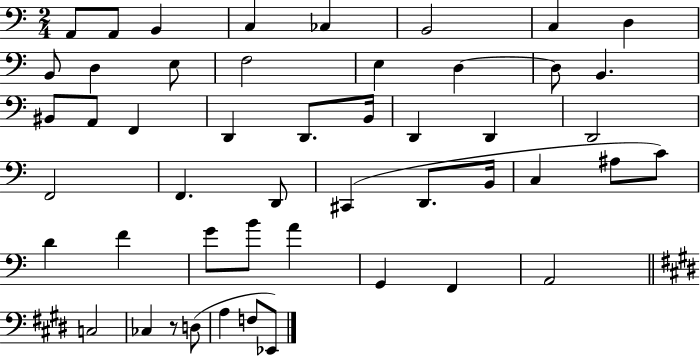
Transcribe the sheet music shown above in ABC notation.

X:1
T:
M:2/4
L:1/8
K:C clef=bass
A,, A,, B,,2 | C,2 _C,2 | B,,4 | C,2 D,2 |
B,, D,2 E, | F,4 | E,2 D,2- | D, B,,3 |
^B,, A,, F,,2 | D,,2 D,,3/2 B,,/2 | D,,2 D,,2 | D,,4 |
F,,4 | F,,3 D,, | (^C,,2 D,,3/2 B,,/2 | C,2 ^A, C) |
D2 F2 | G B A2 | G,,2 F,,2 | A,,4 ||
K:E clef=bass
=C,4 | _C,2 z (=D, | A,2 =F, _E,,) |]